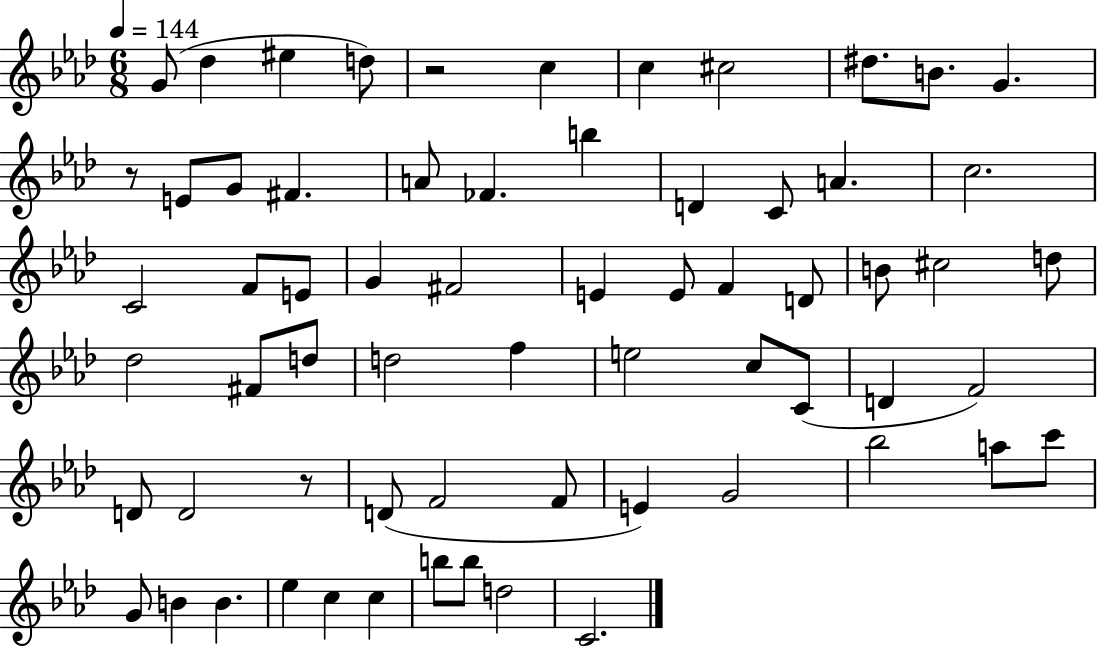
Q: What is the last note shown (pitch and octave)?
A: C4